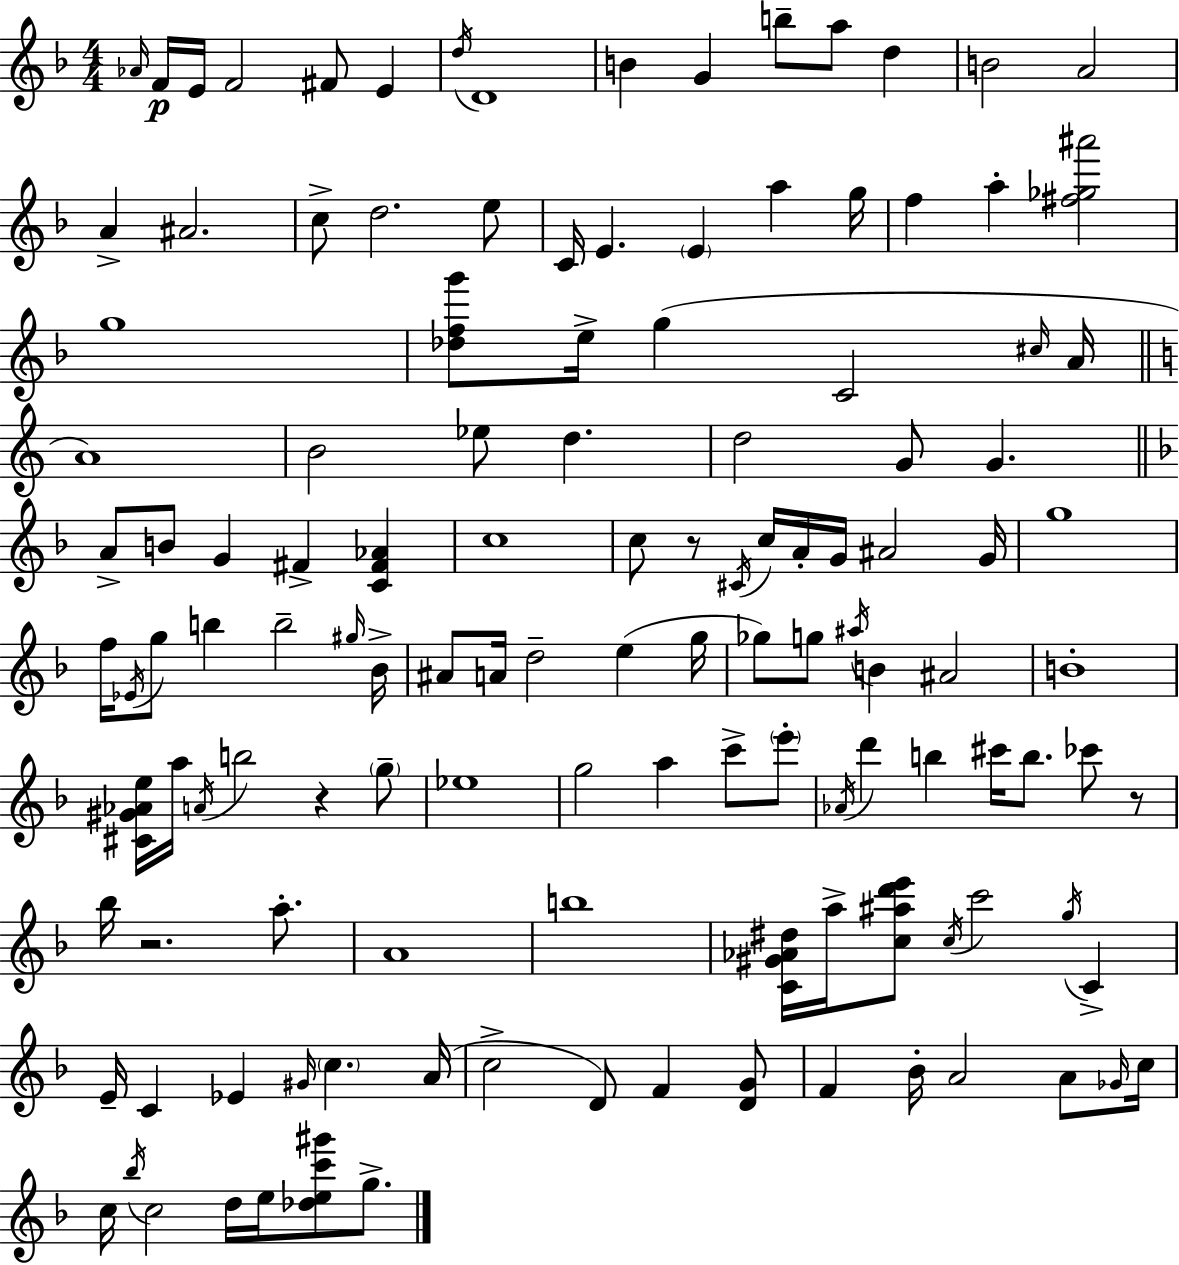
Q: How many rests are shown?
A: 4